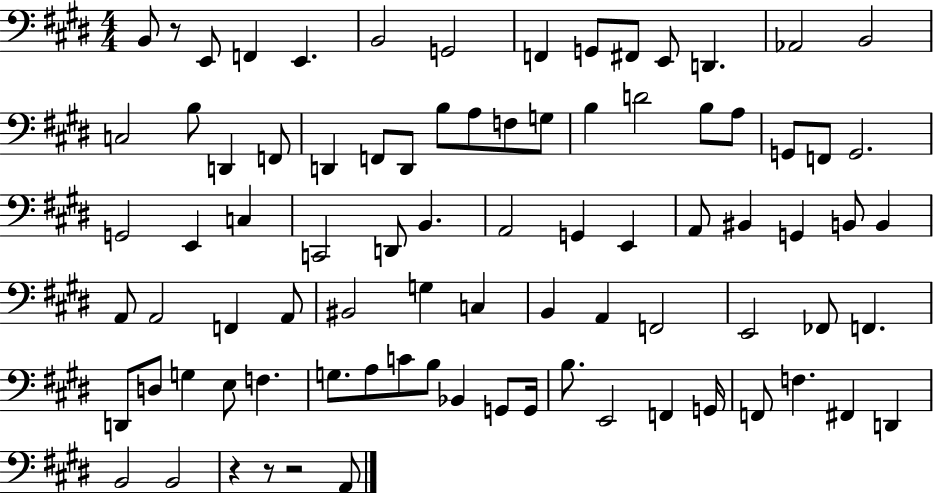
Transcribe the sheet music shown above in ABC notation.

X:1
T:
M:4/4
L:1/8
K:E clef=bass
B,, z E,, =F,,2 E,,3 | B,,4 =G,,4 | =F,,2 =G,, ^F,, E,, =D,,3 | _A,,4 B,,4 |
=C,4 B, =D,,2 =F,, | =D,,2 =F,, =D,, B, A, =F, =G, | B,2 =D4 B, A, | =G,, =F,, =G,,6 |
=G,,4 E,,2 =C,2 | =C,,4 =D,, B,,3 | A,,4 =G,,2 E,,2 | A,, ^B,,2 =G,,2 =B,, =B,,2 |
A,, A,,4 =F,,2 A,, | ^B,,4 =G,2 =C,2 | B,,2 A,,2 =F,,4 | E,,4 _F,, =F,,3 |
=D,, =D, =G,2 E, =F,3 | =G,3/2 A, =C B, _B,,2 =G,, =G,,/2 | B,3/2 E,,4 =F,,2 =G,,/2 | =F,, =F,3 ^F,,2 =D,,2 |
B,,4 B,,4 | z2 z z4 A,, |]